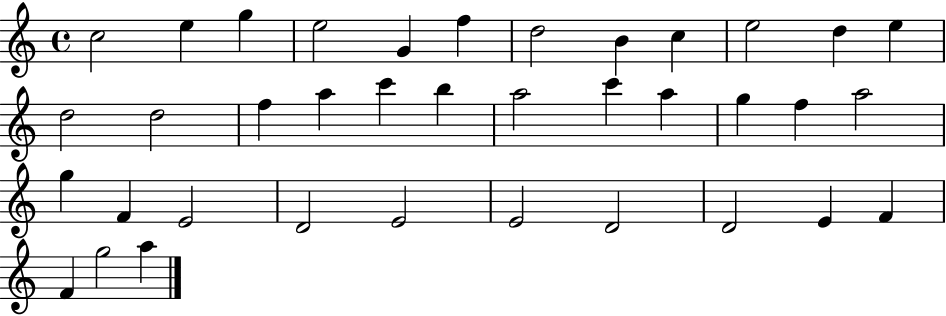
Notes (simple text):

C5/h E5/q G5/q E5/h G4/q F5/q D5/h B4/q C5/q E5/h D5/q E5/q D5/h D5/h F5/q A5/q C6/q B5/q A5/h C6/q A5/q G5/q F5/q A5/h G5/q F4/q E4/h D4/h E4/h E4/h D4/h D4/h E4/q F4/q F4/q G5/h A5/q